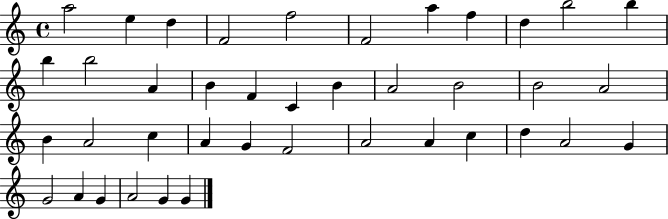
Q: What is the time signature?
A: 4/4